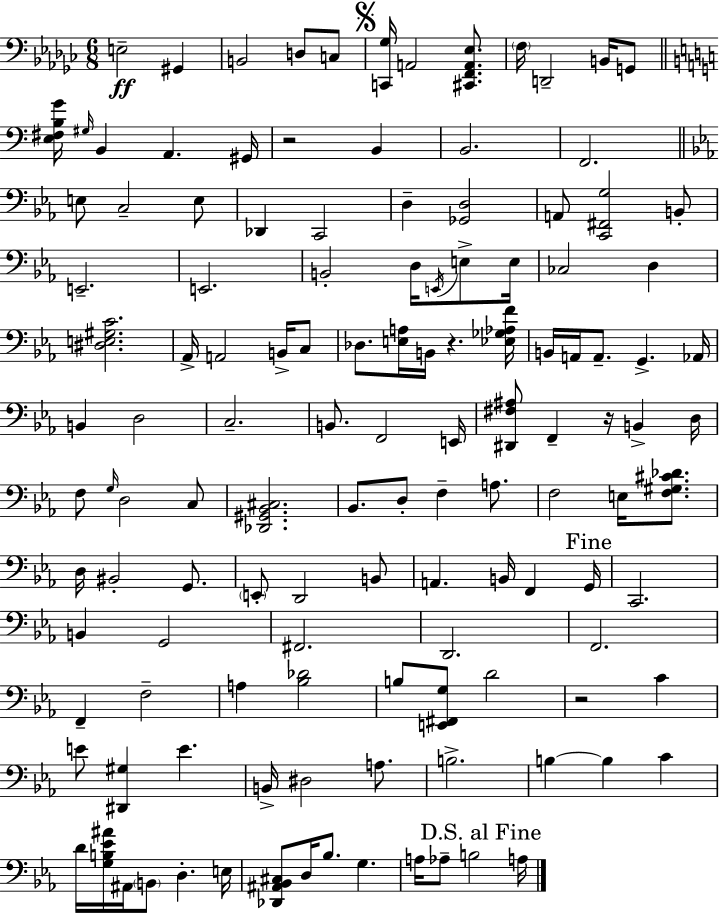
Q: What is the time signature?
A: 6/8